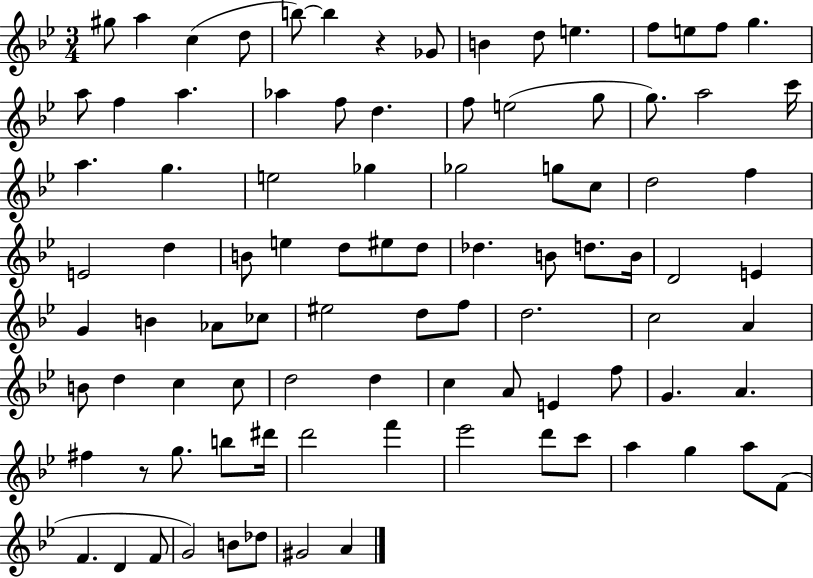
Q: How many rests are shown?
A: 2